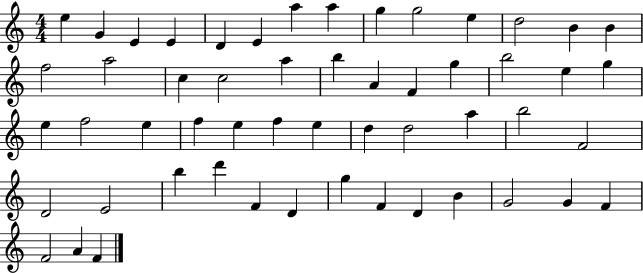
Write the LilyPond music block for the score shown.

{
  \clef treble
  \numericTimeSignature
  \time 4/4
  \key c \major
  e''4 g'4 e'4 e'4 | d'4 e'4 a''4 a''4 | g''4 g''2 e''4 | d''2 b'4 b'4 | \break f''2 a''2 | c''4 c''2 a''4 | b''4 a'4 f'4 g''4 | b''2 e''4 g''4 | \break e''4 f''2 e''4 | f''4 e''4 f''4 e''4 | d''4 d''2 a''4 | b''2 f'2 | \break d'2 e'2 | b''4 d'''4 f'4 d'4 | g''4 f'4 d'4 b'4 | g'2 g'4 f'4 | \break f'2 a'4 f'4 | \bar "|."
}